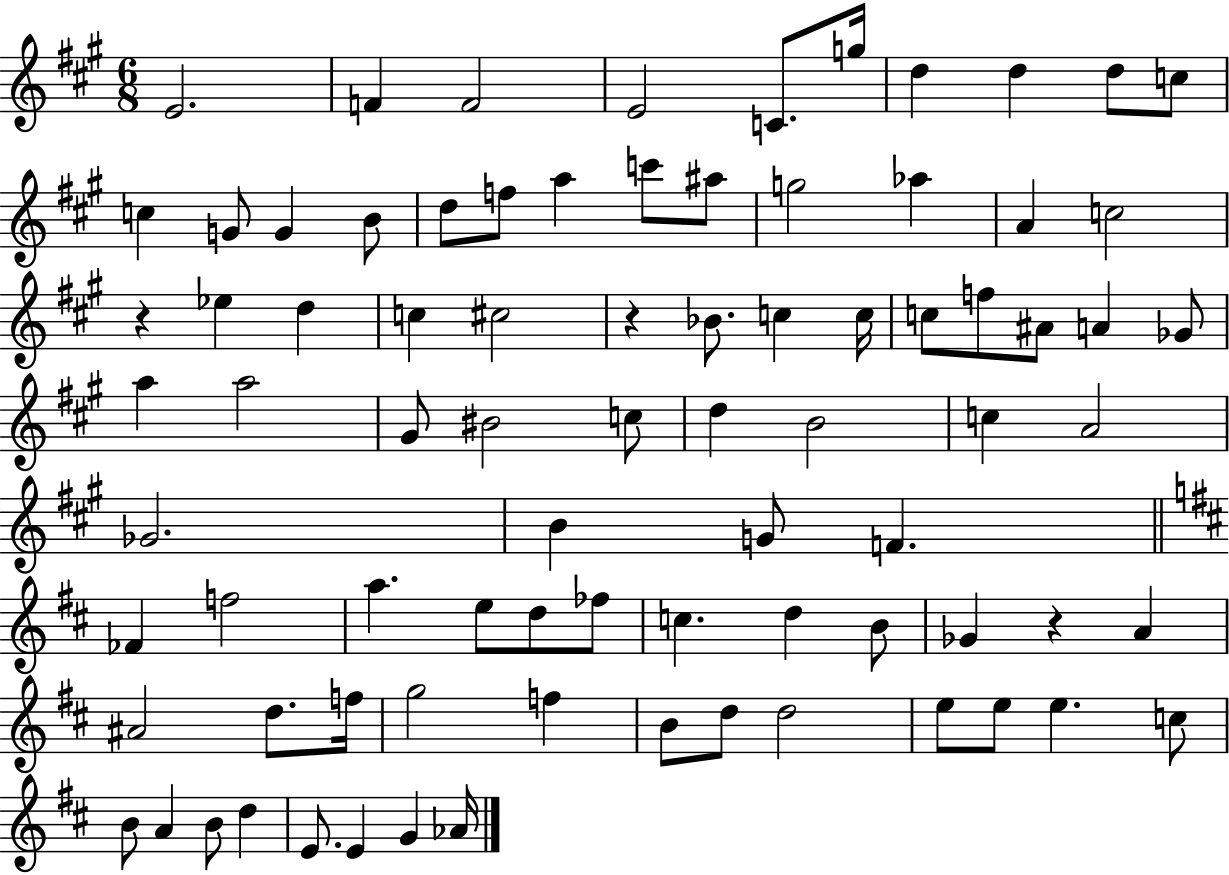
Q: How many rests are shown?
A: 3